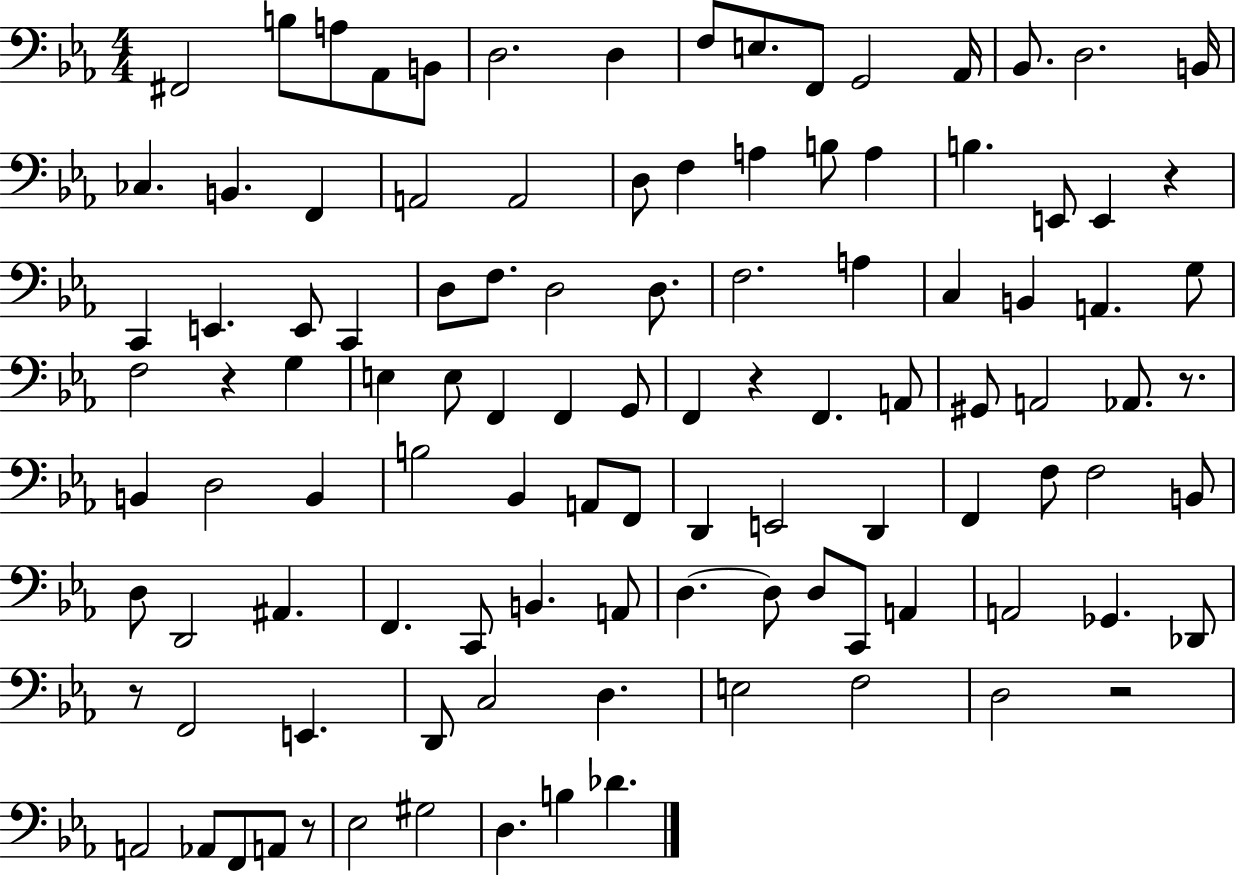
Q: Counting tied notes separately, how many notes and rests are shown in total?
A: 108